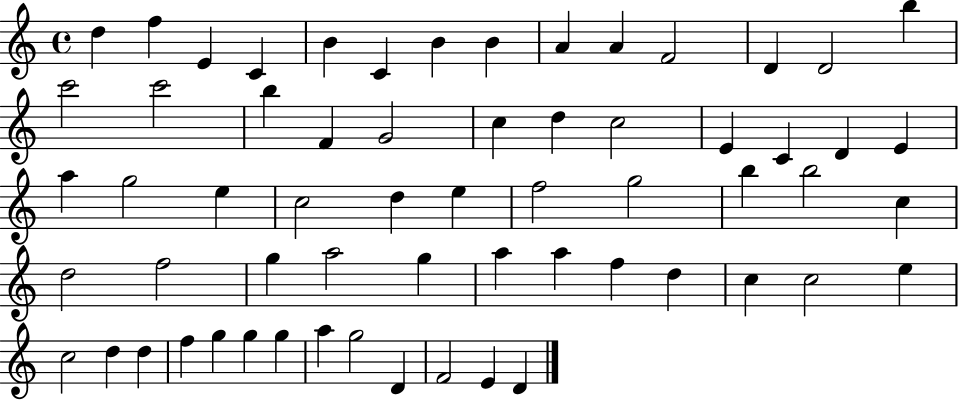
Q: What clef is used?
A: treble